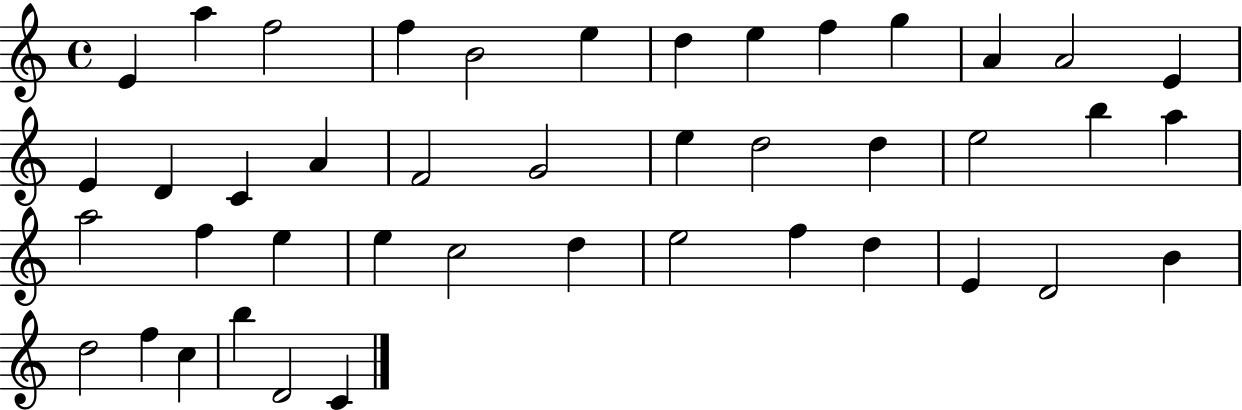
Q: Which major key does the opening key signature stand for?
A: C major